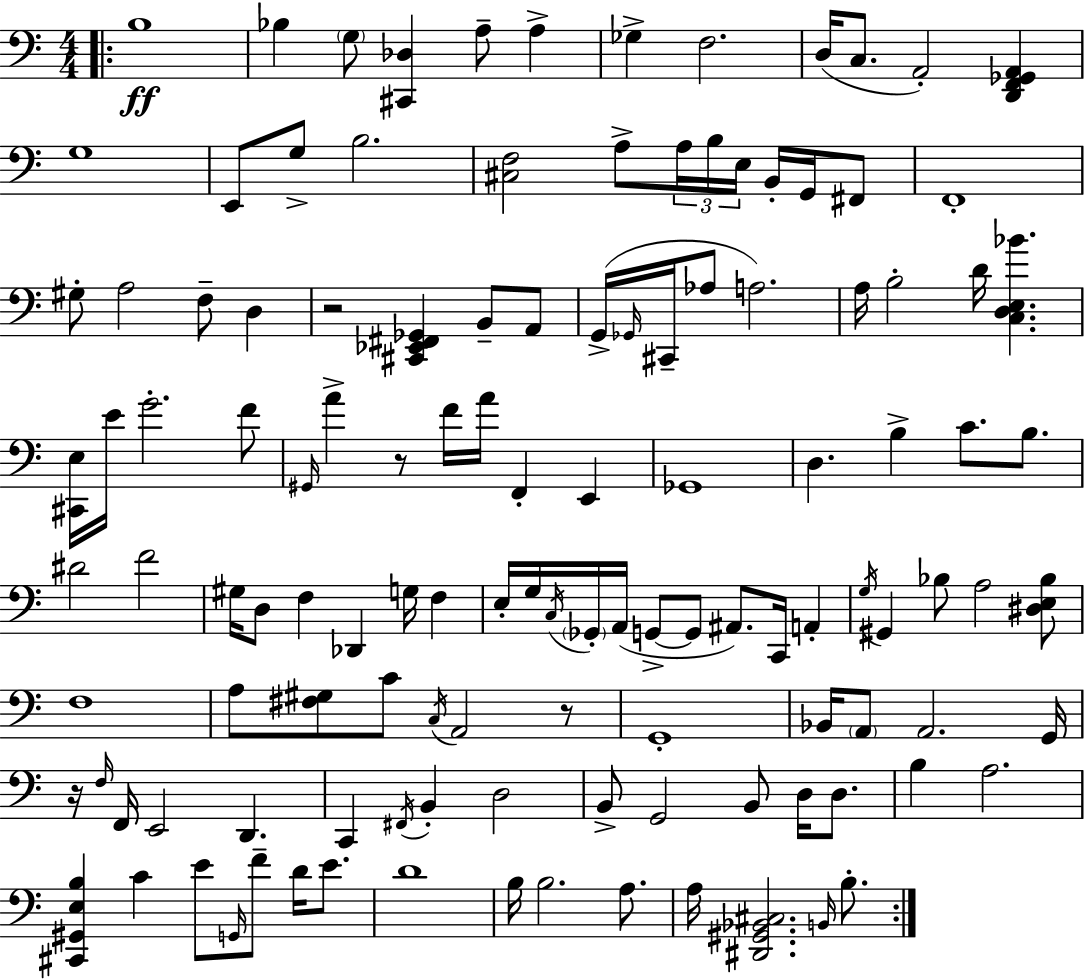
X:1
T:
M:4/4
L:1/8
K:C clef=bass
|: !ff!B,8 | _B,2 G, [^C,,_D,]2 !tenuto!A, !accent!A,2 | !accent!_G,2 F,6 | (D,/2 C,3/2 .A,,4) [D,,F,,_G,,A,,]2 |
G,8 | E,, !accent!G, B,6 | [^C,F,]4 !accent!A, (3A,/2 B,/2 E,/2 .B,,/2 G,,/2 ^F,, | .F,,8 |
.^G, A,4 !tenuto!F, D,2 | z4 [^C,,_E,,^F,,_G,,]2 !tenuto!B,, A,, | (!accent!G,,/2 {_G,,/2} !tenuto!^C,,/2 _A, =A,6) | A,/2 .B,4 D/2 [C,D,E,_B]3 |
[^C,,E,]/2 E/2 .G6 F | {^G,,/2} !accent!A2 z F/2 A/2 .F,,2 E,,2 | _G,,8 | D,3 !accent!B,2 C3/2 B,3/2 |
^D4 F4 | ^G,/2 D, F,2 _D,,2 =G,/2 F,2 | .E,/2 G,/2 {/C,/2} ._G,,/2 (A,,/2 !accent!=G,,- =G,, ^A,,3/2) C,,/2 .=A,,2 | {/G,/2} ^G,,2 _B, A,4 [^D,E,_B,] |
F,8 | A, [^F,^G,] C {/C,/2} A,,4 z | .G,,8 | _B,,/2 A,, A,,6 G,,/2 |
z/2 {F,/2} F,,/2 E,,4 D,,3 | C,,2 {/^F,,/2} .B,,2 D,4 | !accent!B,, G,,4 B,, D,/2 D,3/2 | B,2 A,6 |
[^C,,^G,,E,B,]2 =C2 E {=G,,/2} !tenuto!F D/2 E3/2 | D8 | B,/2 B,6 A,3/2 | A,/2 [^D,,^G,,_B,,^C,]6 {=B,,/2} .=B,3/2 :|